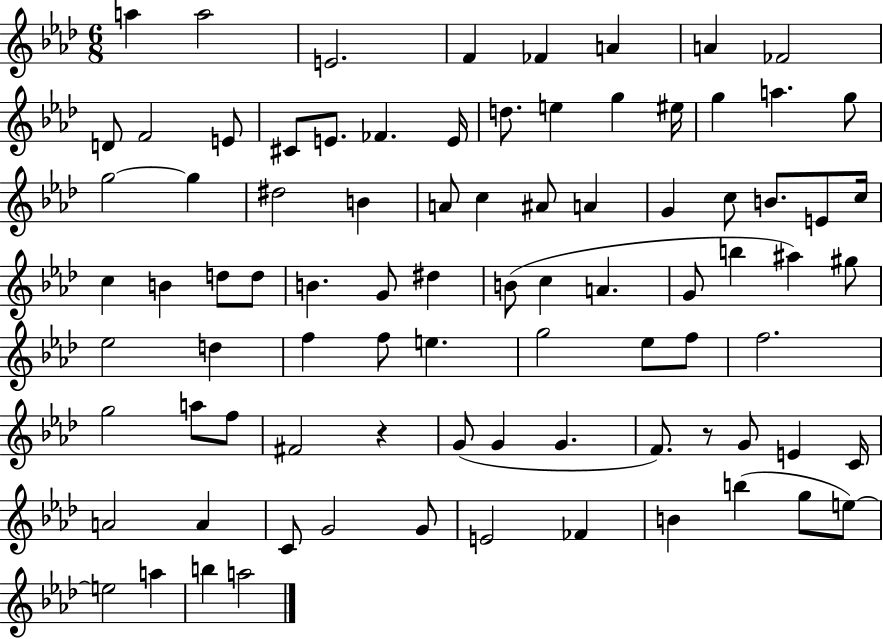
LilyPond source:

{
  \clef treble
  \numericTimeSignature
  \time 6/8
  \key aes \major
  a''4 a''2 | e'2. | f'4 fes'4 a'4 | a'4 fes'2 | \break d'8 f'2 e'8 | cis'8 e'8. fes'4. e'16 | d''8. e''4 g''4 eis''16 | g''4 a''4. g''8 | \break g''2~ g''4 | dis''2 b'4 | a'8 c''4 ais'8 a'4 | g'4 c''8 b'8. e'8 c''16 | \break c''4 b'4 d''8 d''8 | b'4. g'8 dis''4 | b'8( c''4 a'4. | g'8 b''4 ais''4) gis''8 | \break ees''2 d''4 | f''4 f''8 e''4. | g''2 ees''8 f''8 | f''2. | \break g''2 a''8 f''8 | fis'2 r4 | g'8( g'4 g'4. | f'8.) r8 g'8 e'4 c'16 | \break a'2 a'4 | c'8 g'2 g'8 | e'2 fes'4 | b'4 b''4( g''8 e''8~) | \break e''2 a''4 | b''4 a''2 | \bar "|."
}